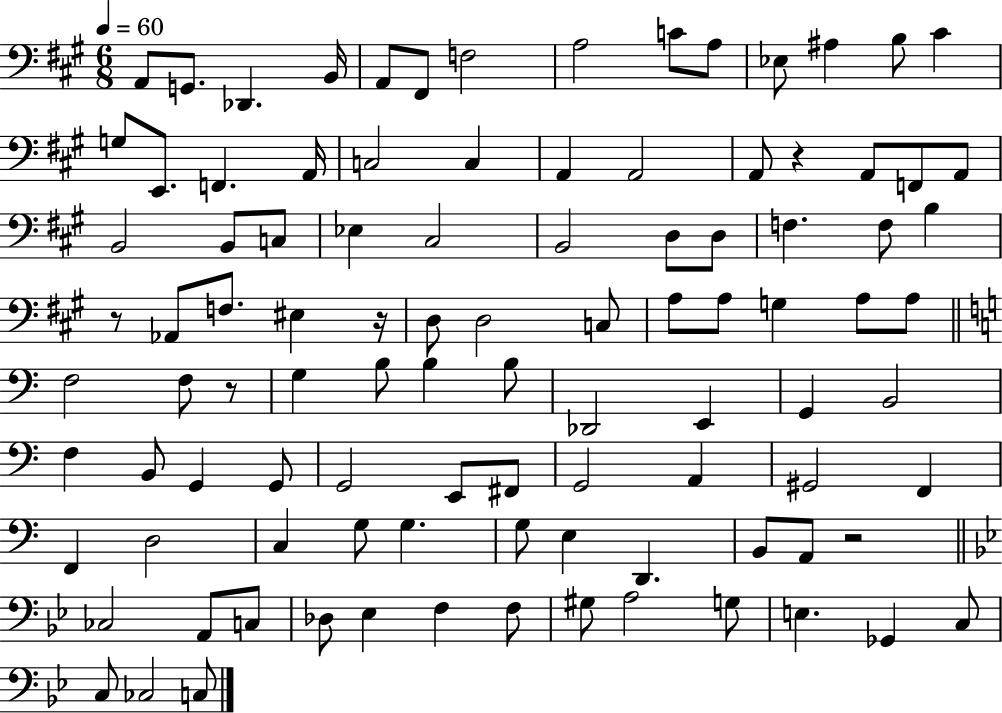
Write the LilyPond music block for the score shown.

{
  \clef bass
  \numericTimeSignature
  \time 6/8
  \key a \major
  \tempo 4 = 60
  a,8 g,8. des,4. b,16 | a,8 fis,8 f2 | a2 c'8 a8 | ees8 ais4 b8 cis'4 | \break g8 e,8. f,4. a,16 | c2 c4 | a,4 a,2 | a,8 r4 a,8 f,8 a,8 | \break b,2 b,8 c8 | ees4 cis2 | b,2 d8 d8 | f4. f8 b4 | \break r8 aes,8 f8. eis4 r16 | d8 d2 c8 | a8 a8 g4 a8 a8 | \bar "||" \break \key c \major f2 f8 r8 | g4 b8 b4 b8 | des,2 e,4 | g,4 b,2 | \break f4 b,8 g,4 g,8 | g,2 e,8 fis,8 | g,2 a,4 | gis,2 f,4 | \break f,4 d2 | c4 g8 g4. | g8 e4 d,4. | b,8 a,8 r2 | \break \bar "||" \break \key g \minor ces2 a,8 c8 | des8 ees4 f4 f8 | gis8 a2 g8 | e4. ges,4 c8 | \break c8 ces2 c8 | \bar "|."
}